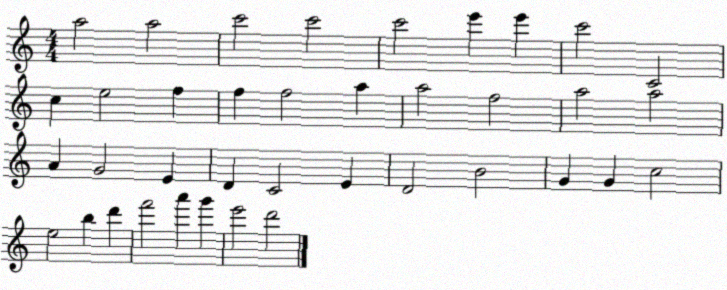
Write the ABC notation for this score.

X:1
T:
M:4/4
L:1/8
K:C
a4 a4 | c'4 c'4 | c'4 e'2 e'2 | c'4 C4 |
c2 e4 f2 | f2 f4 a2 | a4 f4 | a4 a4 |
A2 G4 E2 | D2 C4 E2 | D4 B4 | G2 G2 c4 |
e4 b2 d'2 | f'4 a'2 g'2 | e'4 d'4 |]